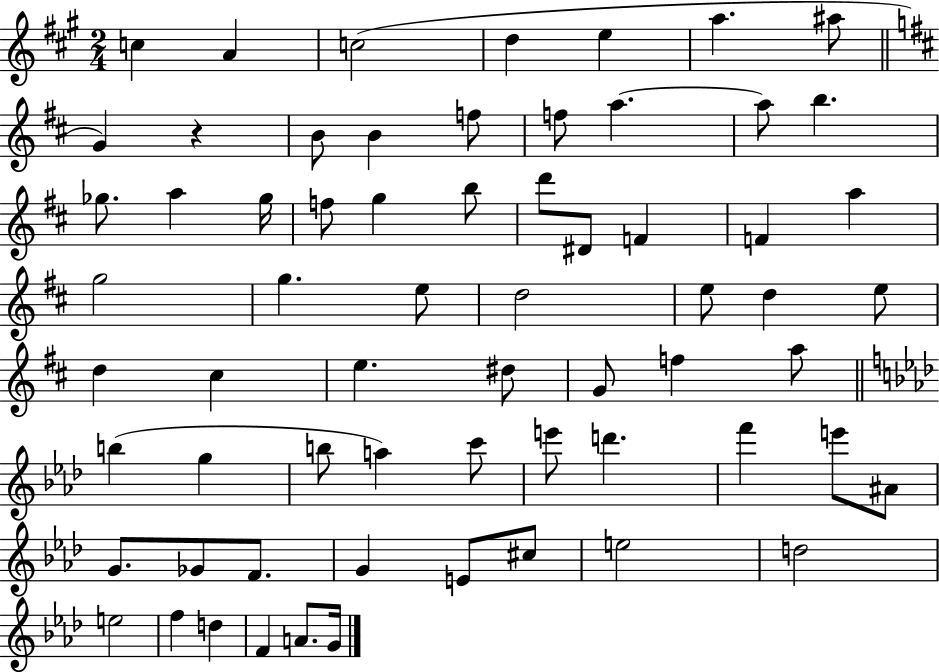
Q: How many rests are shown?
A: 1